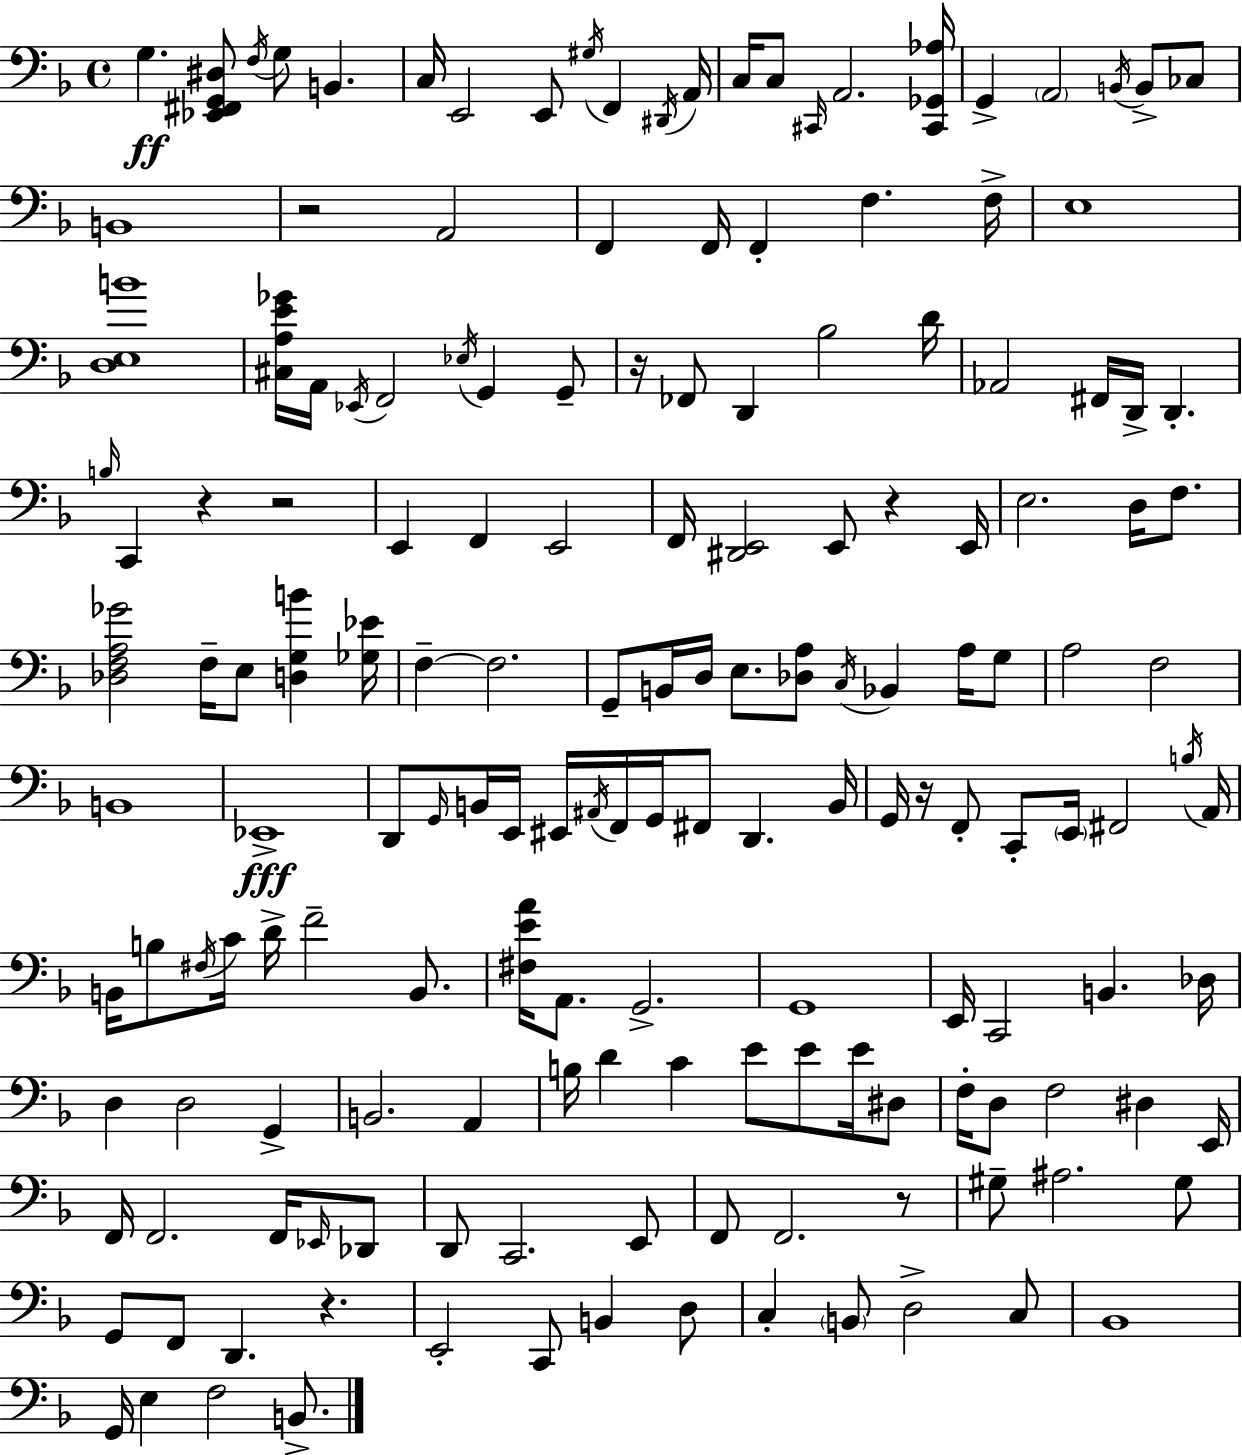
G3/q. [Eb2,F#2,G2,D#3]/e {F3/s} G3/e B2/q. C3/s E2/h E2/e {G#3/s} F2/q {D#2/s} A2/s C3/s C3/e {C#2/s} A2/h. [C#2,Gb2,Ab3]/s G2/q A2/h {B2/s} B2/e Cb3/e B2/w R/h A2/h F2/q F2/s F2/q F3/q. F3/s E3/w [D3,E3,B4]/w [C#3,A3,E4,Gb4]/s A2/s {Eb2/s} F2/h {Eb3/s} G2/q G2/e R/s Fb2/e D2/q Bb3/h D4/s Ab2/h F#2/s D2/s D2/q. {B3/s} C2/q R/q R/h E2/q F2/q E2/h F2/s [D#2,E2]/h E2/e R/q E2/s E3/h. D3/s F3/e. [Db3,F3,A3,Gb4]/h F3/s E3/e [D3,G3,B4]/q [Gb3,Eb4]/s F3/q F3/h. G2/e B2/s D3/s E3/e. [Db3,A3]/e {C3/s} Bb2/q A3/s G3/e A3/h F3/h B2/w Eb2/w D2/e {G2/s} B2/s E2/s E#2/s {A#2/s} F2/s G2/s F#2/e D2/q. B2/s G2/s R/s F2/e C2/e E2/s F#2/h {B3/s} A2/s B2/s B3/e {F#3/s} C4/s D4/s F4/h B2/e. [F#3,E4,A4]/s A2/e. G2/h. G2/w E2/s C2/h B2/q. Db3/s D3/q D3/h G2/q B2/h. A2/q B3/s D4/q C4/q E4/e E4/e E4/s D#3/e F3/s D3/e F3/h D#3/q E2/s F2/s F2/h. F2/s {Eb2/s} Db2/e D2/e C2/h. E2/e F2/e F2/h. R/e G#3/e A#3/h. G#3/e G2/e F2/e D2/q. R/q. E2/h C2/e B2/q D3/e C3/q B2/e D3/h C3/e Bb2/w G2/s E3/q F3/h B2/e.